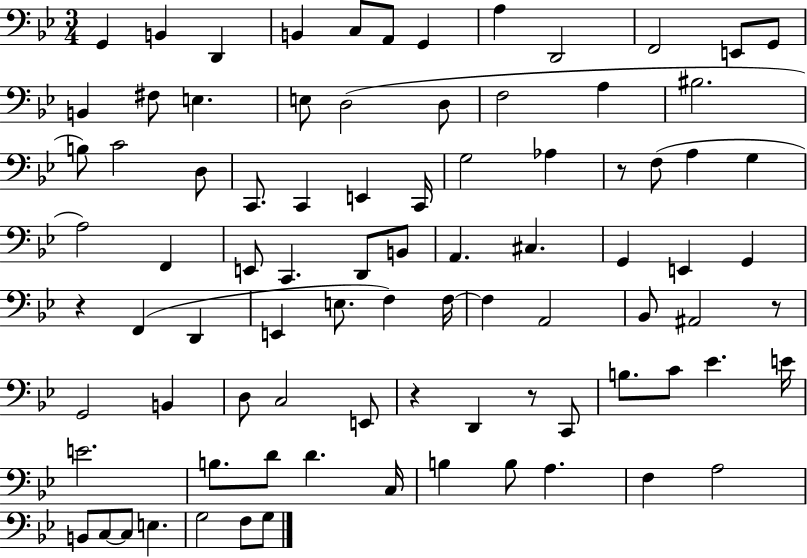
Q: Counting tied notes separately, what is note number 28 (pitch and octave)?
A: C2